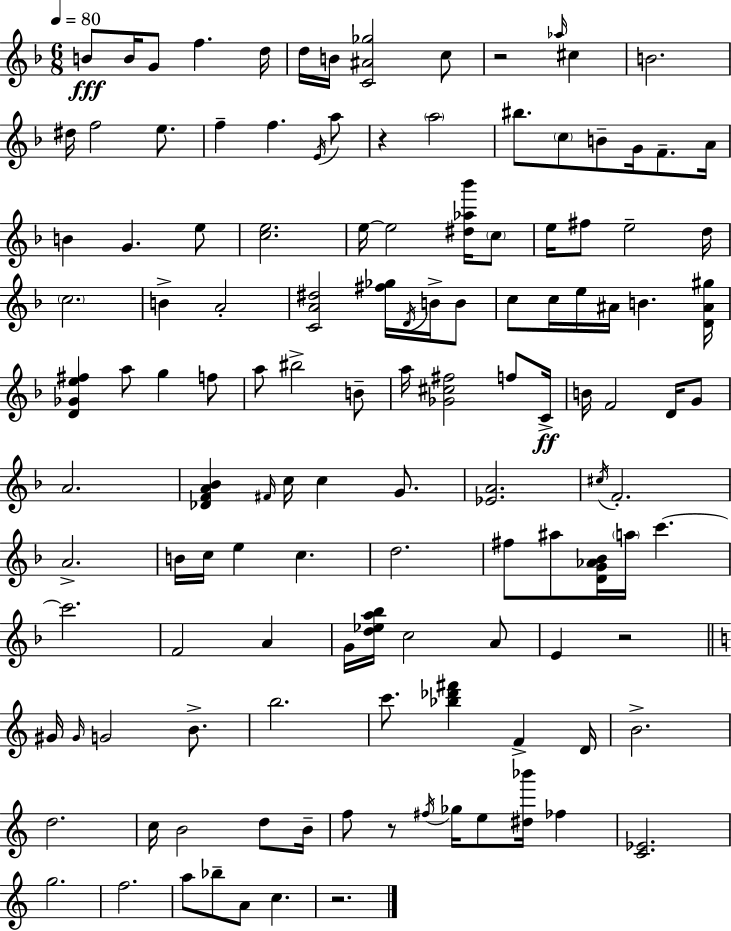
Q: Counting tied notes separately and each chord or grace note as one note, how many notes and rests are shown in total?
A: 128